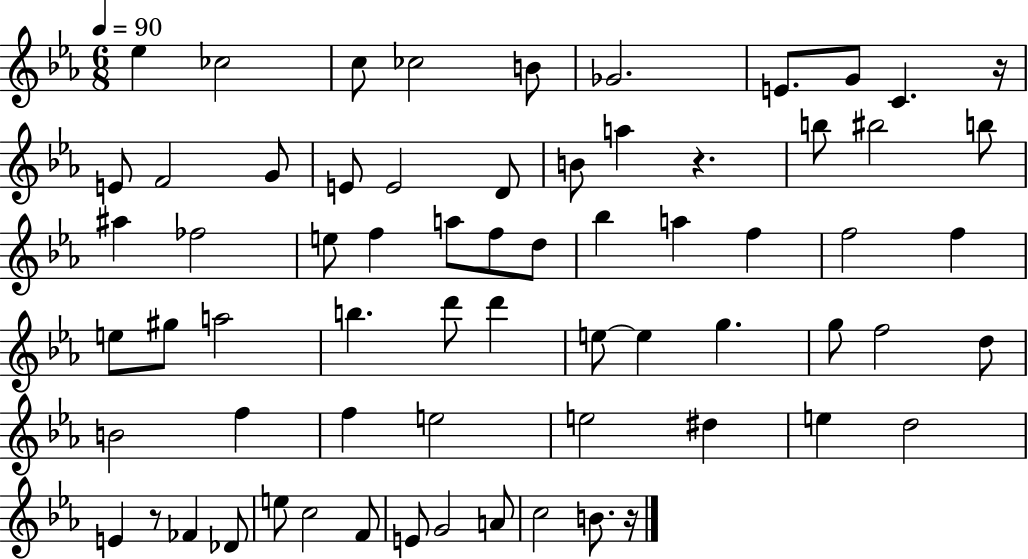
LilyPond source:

{
  \clef treble
  \numericTimeSignature
  \time 6/8
  \key ees \major
  \tempo 4 = 90
  ees''4 ces''2 | c''8 ces''2 b'8 | ges'2. | e'8. g'8 c'4. r16 | \break e'8 f'2 g'8 | e'8 e'2 d'8 | b'8 a''4 r4. | b''8 bis''2 b''8 | \break ais''4 fes''2 | e''8 f''4 a''8 f''8 d''8 | bes''4 a''4 f''4 | f''2 f''4 | \break e''8 gis''8 a''2 | b''4. d'''8 d'''4 | e''8~ e''4 g''4. | g''8 f''2 d''8 | \break b'2 f''4 | f''4 e''2 | e''2 dis''4 | e''4 d''2 | \break e'4 r8 fes'4 des'8 | e''8 c''2 f'8 | e'8 g'2 a'8 | c''2 b'8. r16 | \break \bar "|."
}